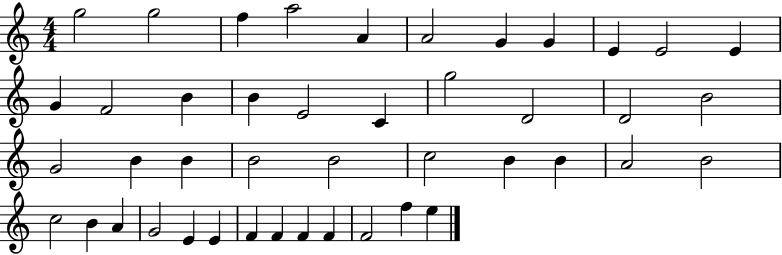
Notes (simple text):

G5/h G5/h F5/q A5/h A4/q A4/h G4/q G4/q E4/q E4/h E4/q G4/q F4/h B4/q B4/q E4/h C4/q G5/h D4/h D4/h B4/h G4/h B4/q B4/q B4/h B4/h C5/h B4/q B4/q A4/h B4/h C5/h B4/q A4/q G4/h E4/q E4/q F4/q F4/q F4/q F4/q F4/h F5/q E5/q